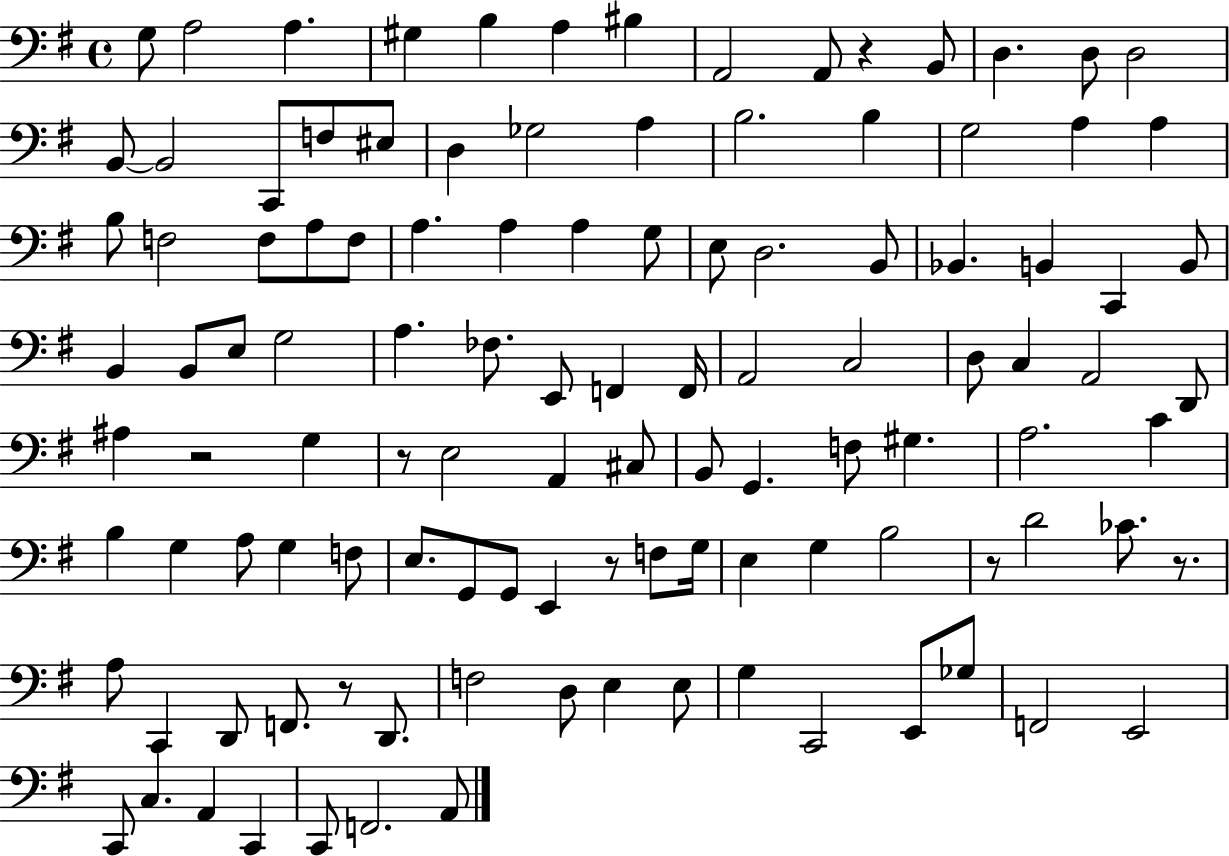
G3/e A3/h A3/q. G#3/q B3/q A3/q B#3/q A2/h A2/e R/q B2/e D3/q. D3/e D3/h B2/e B2/h C2/e F3/e E#3/e D3/q Gb3/h A3/q B3/h. B3/q G3/h A3/q A3/q B3/e F3/h F3/e A3/e F3/e A3/q. A3/q A3/q G3/e E3/e D3/h. B2/e Bb2/q. B2/q C2/q B2/e B2/q B2/e E3/e G3/h A3/q. Fb3/e. E2/e F2/q F2/s A2/h C3/h D3/e C3/q A2/h D2/e A#3/q R/h G3/q R/e E3/h A2/q C#3/e B2/e G2/q. F3/e G#3/q. A3/h. C4/q B3/q G3/q A3/e G3/q F3/e E3/e. G2/e G2/e E2/q R/e F3/e G3/s E3/q G3/q B3/h R/e D4/h Cb4/e. R/e. A3/e C2/q D2/e F2/e. R/e D2/e. F3/h D3/e E3/q E3/e G3/q C2/h E2/e Gb3/e F2/h E2/h C2/e C3/q. A2/q C2/q C2/e F2/h. A2/e